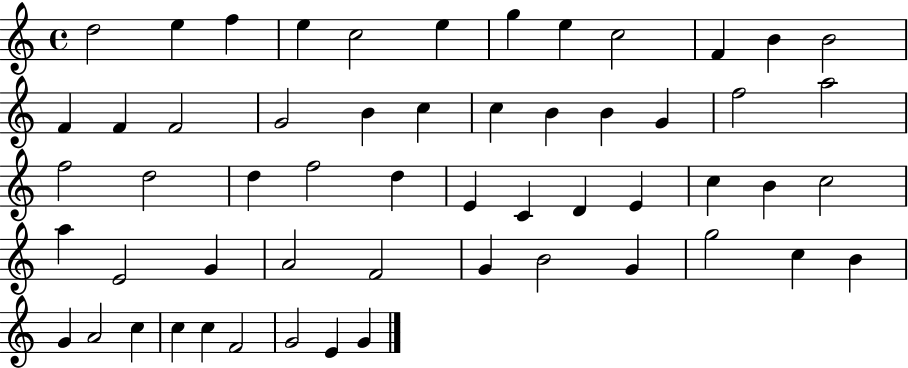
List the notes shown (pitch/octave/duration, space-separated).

D5/h E5/q F5/q E5/q C5/h E5/q G5/q E5/q C5/h F4/q B4/q B4/h F4/q F4/q F4/h G4/h B4/q C5/q C5/q B4/q B4/q G4/q F5/h A5/h F5/h D5/h D5/q F5/h D5/q E4/q C4/q D4/q E4/q C5/q B4/q C5/h A5/q E4/h G4/q A4/h F4/h G4/q B4/h G4/q G5/h C5/q B4/q G4/q A4/h C5/q C5/q C5/q F4/h G4/h E4/q G4/q